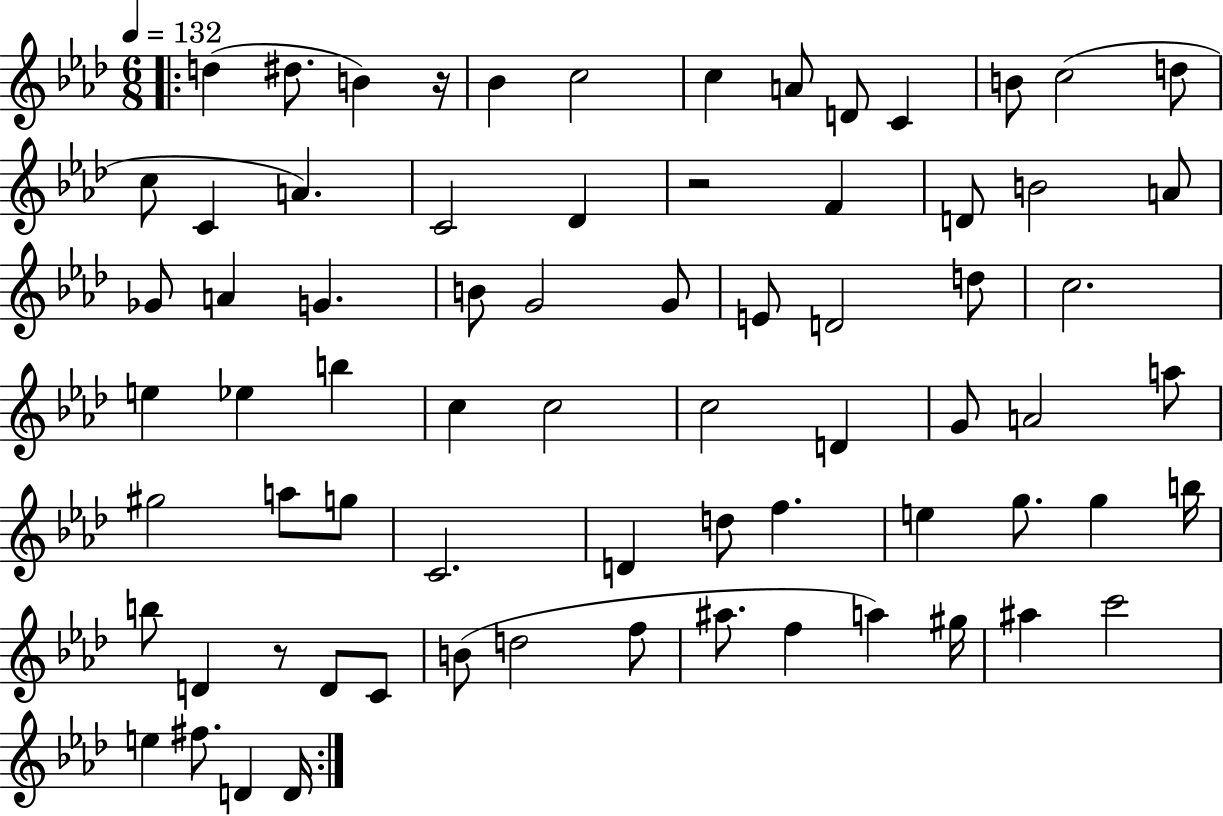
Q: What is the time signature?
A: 6/8